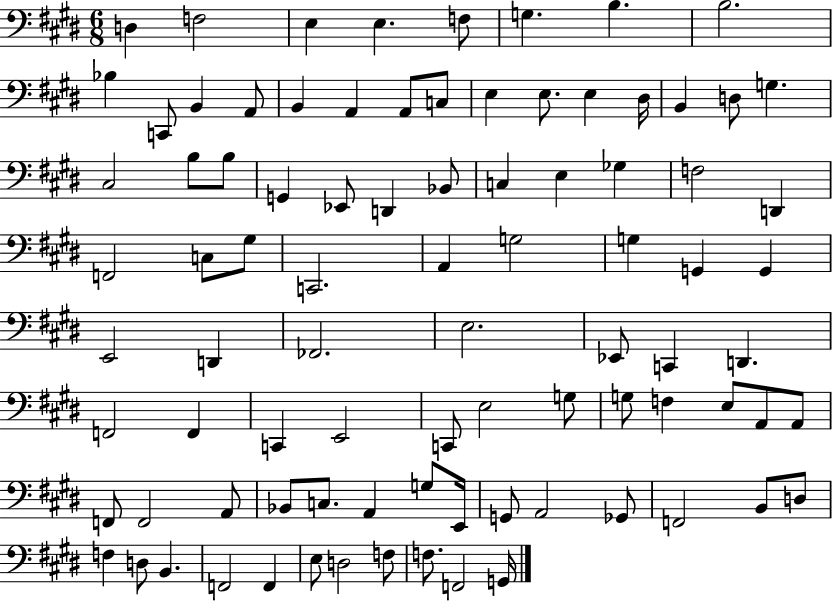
D3/q F3/h E3/q E3/q. F3/e G3/q. B3/q. B3/h. Bb3/q C2/e B2/q A2/e B2/q A2/q A2/e C3/e E3/q E3/e. E3/q D#3/s B2/q D3/e G3/q. C#3/h B3/e B3/e G2/q Eb2/e D2/q Bb2/e C3/q E3/q Gb3/q F3/h D2/q F2/h C3/e G#3/e C2/h. A2/q G3/h G3/q G2/q G2/q E2/h D2/q Fb2/h. E3/h. Eb2/e C2/q D2/q. F2/h F2/q C2/q E2/h C2/e E3/h G3/e G3/e F3/q E3/e A2/e A2/e F2/e F2/h A2/e Bb2/e C3/e. A2/q G3/e E2/s G2/e A2/h Gb2/e F2/h B2/e D3/e F3/q D3/e B2/q. F2/h F2/q E3/e D3/h F3/e F3/e. F2/h G2/s